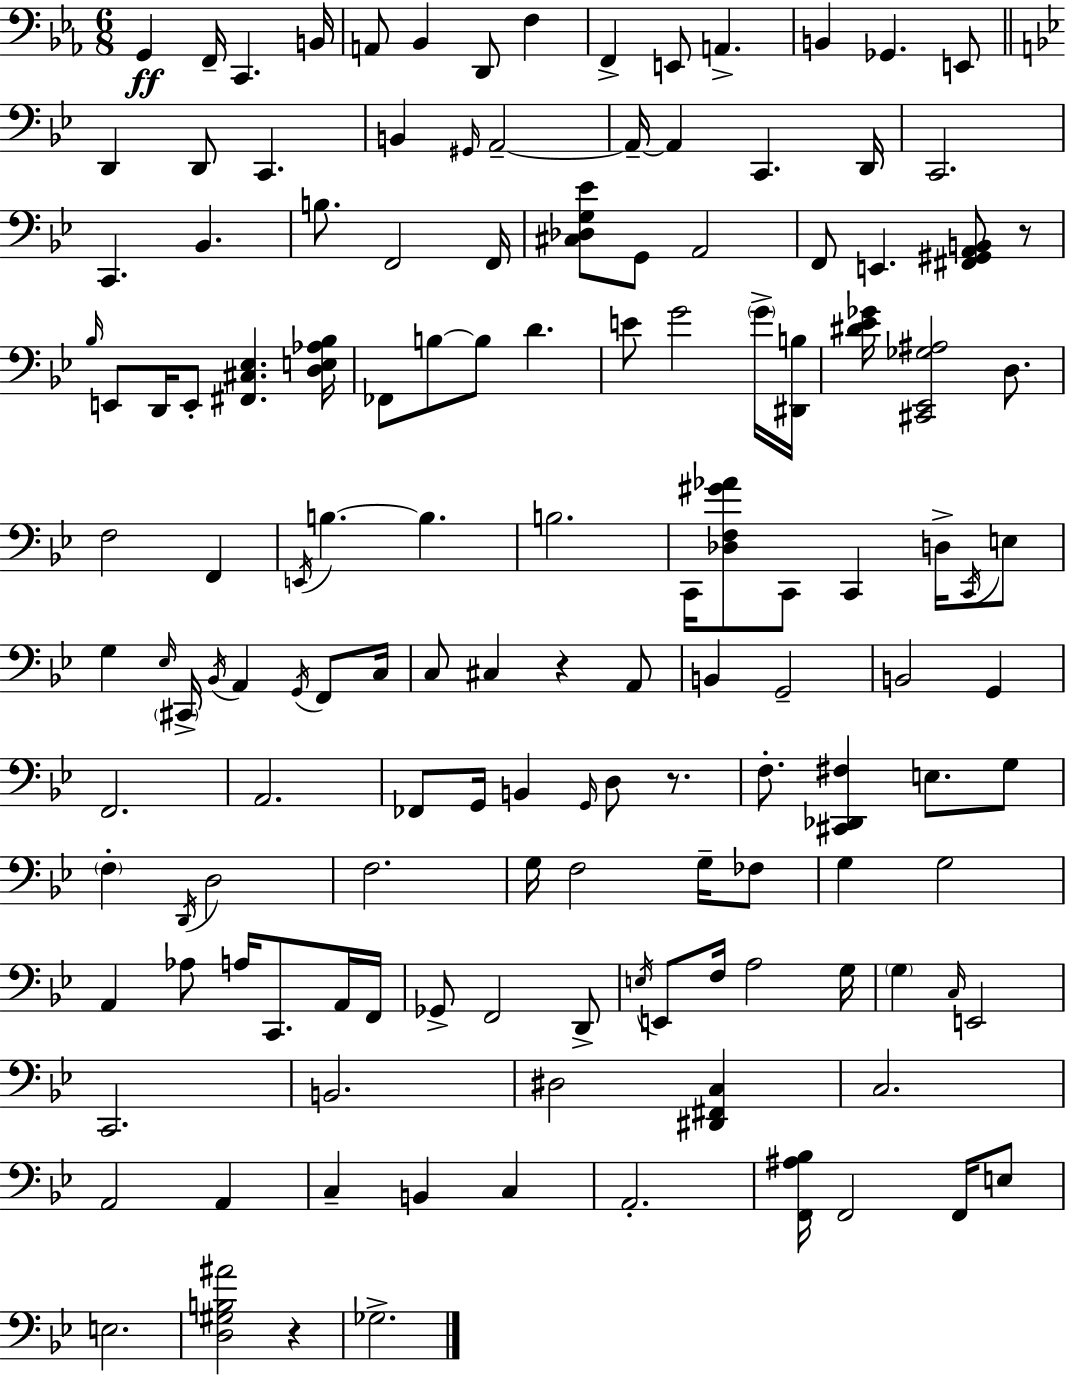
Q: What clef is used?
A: bass